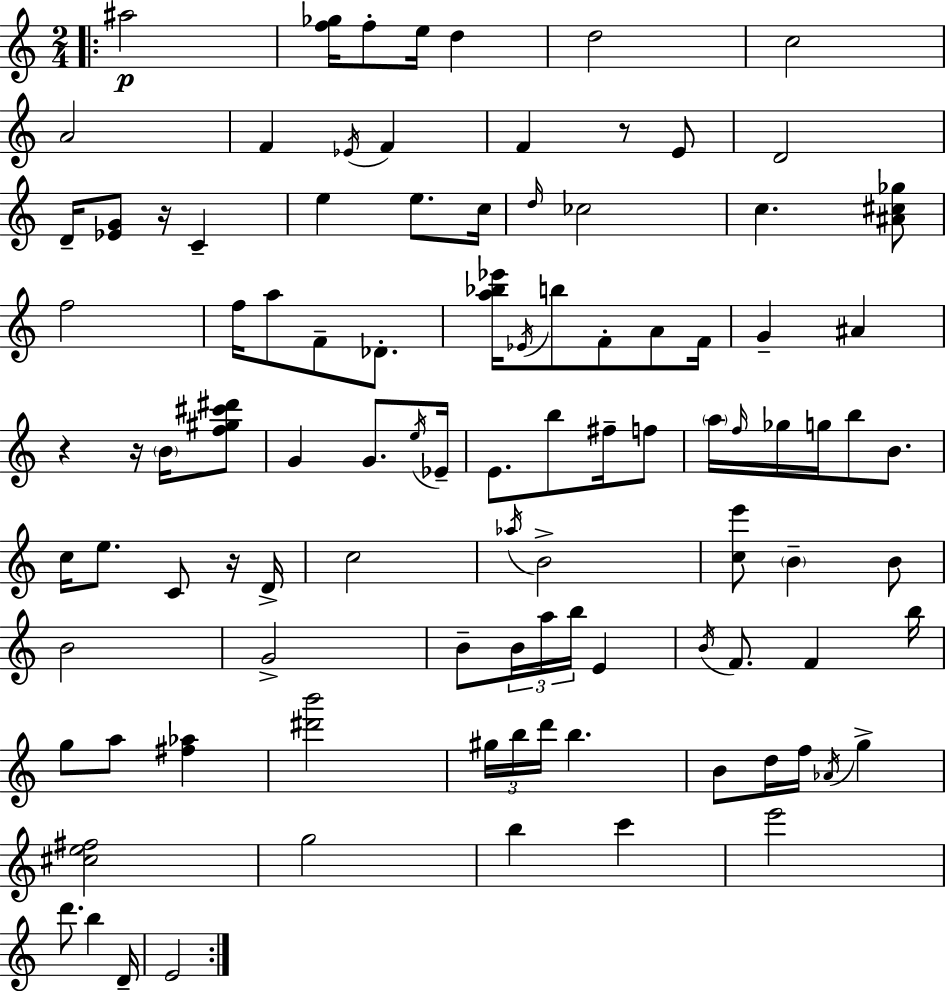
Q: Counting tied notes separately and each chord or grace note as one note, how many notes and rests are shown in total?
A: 101